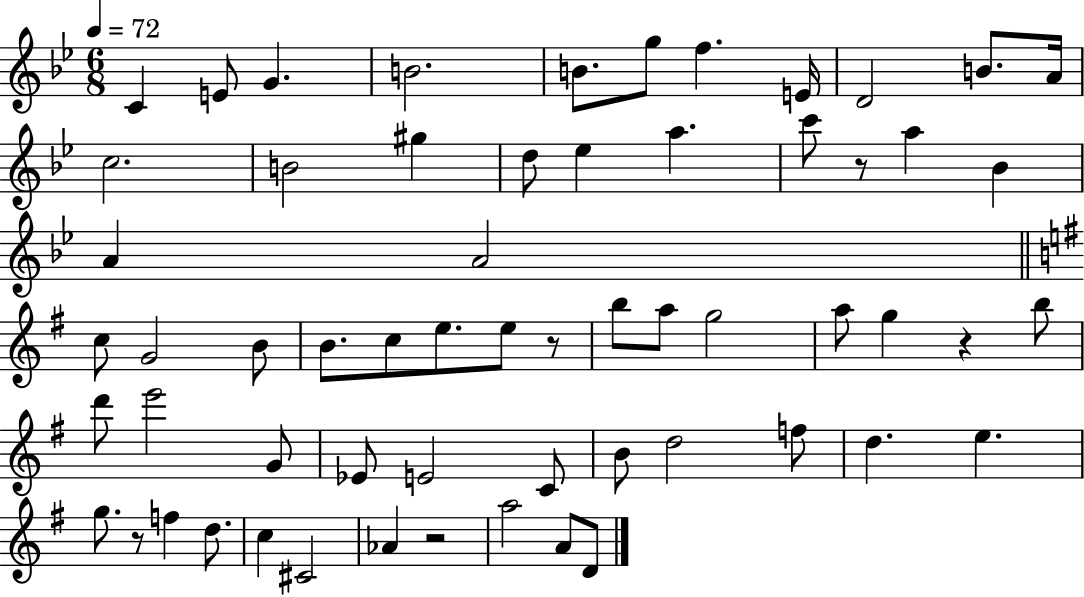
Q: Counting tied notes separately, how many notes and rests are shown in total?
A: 60